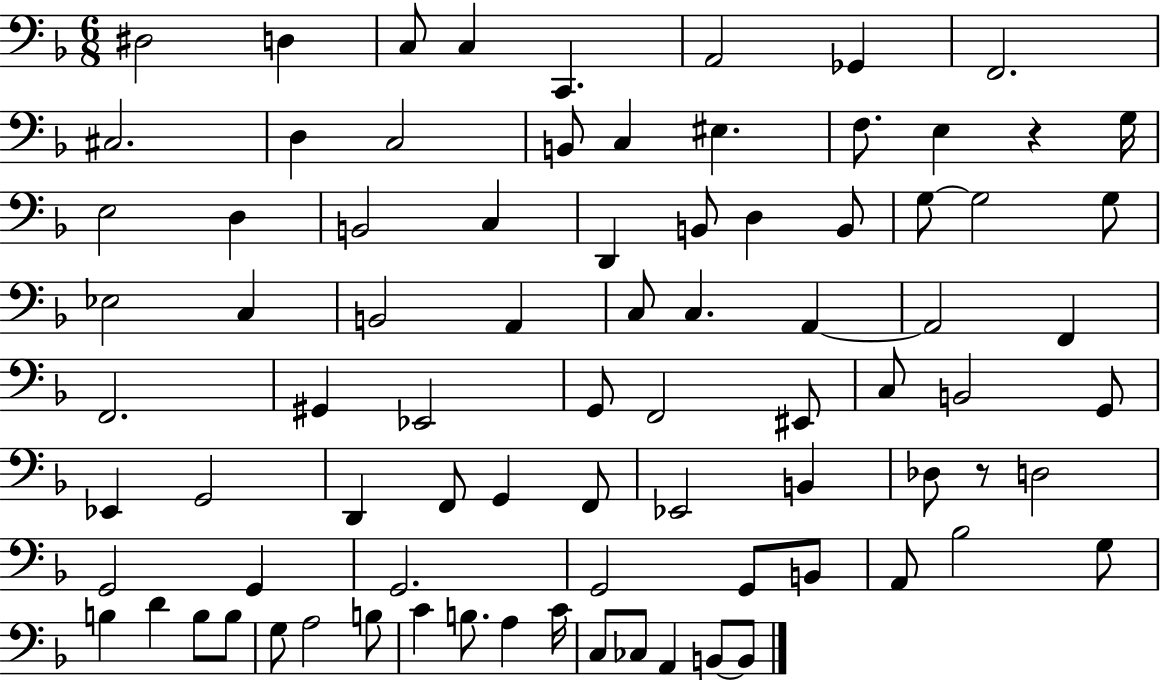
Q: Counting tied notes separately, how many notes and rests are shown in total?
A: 83